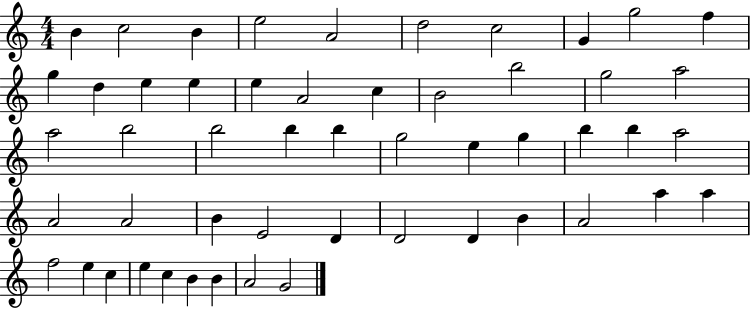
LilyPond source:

{
  \clef treble
  \numericTimeSignature
  \time 4/4
  \key c \major
  b'4 c''2 b'4 | e''2 a'2 | d''2 c''2 | g'4 g''2 f''4 | \break g''4 d''4 e''4 e''4 | e''4 a'2 c''4 | b'2 b''2 | g''2 a''2 | \break a''2 b''2 | b''2 b''4 b''4 | g''2 e''4 g''4 | b''4 b''4 a''2 | \break a'2 a'2 | b'4 e'2 d'4 | d'2 d'4 b'4 | a'2 a''4 a''4 | \break f''2 e''4 c''4 | e''4 c''4 b'4 b'4 | a'2 g'2 | \bar "|."
}